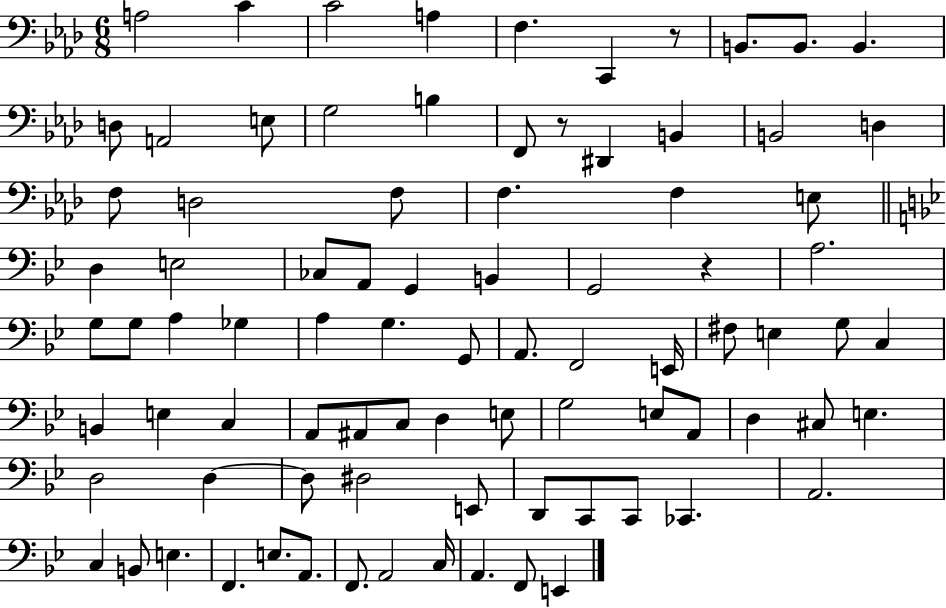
X:1
T:
M:6/8
L:1/8
K:Ab clef=bass
=A,4 C2 | C4 =A,2 | F,3 C,,2 z | =B,,3/2 =B,,3/2 =B,,3 |
=D, =A,,4 =E, | G,4 =B,2 | F,, z ^D,,2 =B,,2 | =B,,4 =D,2 |
F, =D,4 F, | F,3 F,2 =E, ||
K:Gm clef=bass
D,2 =E,4 | _C, A,, G,,2 =B,,2 | G,,4 z2 | A,6 |
G, G, A,2 _G,2 | A,2 G,3 G,, | A,,3/2 F,,4 =E,,/2 | ^F, =E,2 G, C,2 |
=B,,2 =E,2 C,2 | A,, ^A,, C, D,2 =E, | G,4 =E, A,, | D,2 ^C, =E,3 |
D,4 D,2- | D, ^D,4 =E,, | D,, C,, C,, _C,,3 | A,,6 |
C,2 =B,, =E,3 | F,,3 =E,3/2 A,,3/2 | F,,3/2 A,,4 C,/2 | A,,3 F,, =E,,2 |]